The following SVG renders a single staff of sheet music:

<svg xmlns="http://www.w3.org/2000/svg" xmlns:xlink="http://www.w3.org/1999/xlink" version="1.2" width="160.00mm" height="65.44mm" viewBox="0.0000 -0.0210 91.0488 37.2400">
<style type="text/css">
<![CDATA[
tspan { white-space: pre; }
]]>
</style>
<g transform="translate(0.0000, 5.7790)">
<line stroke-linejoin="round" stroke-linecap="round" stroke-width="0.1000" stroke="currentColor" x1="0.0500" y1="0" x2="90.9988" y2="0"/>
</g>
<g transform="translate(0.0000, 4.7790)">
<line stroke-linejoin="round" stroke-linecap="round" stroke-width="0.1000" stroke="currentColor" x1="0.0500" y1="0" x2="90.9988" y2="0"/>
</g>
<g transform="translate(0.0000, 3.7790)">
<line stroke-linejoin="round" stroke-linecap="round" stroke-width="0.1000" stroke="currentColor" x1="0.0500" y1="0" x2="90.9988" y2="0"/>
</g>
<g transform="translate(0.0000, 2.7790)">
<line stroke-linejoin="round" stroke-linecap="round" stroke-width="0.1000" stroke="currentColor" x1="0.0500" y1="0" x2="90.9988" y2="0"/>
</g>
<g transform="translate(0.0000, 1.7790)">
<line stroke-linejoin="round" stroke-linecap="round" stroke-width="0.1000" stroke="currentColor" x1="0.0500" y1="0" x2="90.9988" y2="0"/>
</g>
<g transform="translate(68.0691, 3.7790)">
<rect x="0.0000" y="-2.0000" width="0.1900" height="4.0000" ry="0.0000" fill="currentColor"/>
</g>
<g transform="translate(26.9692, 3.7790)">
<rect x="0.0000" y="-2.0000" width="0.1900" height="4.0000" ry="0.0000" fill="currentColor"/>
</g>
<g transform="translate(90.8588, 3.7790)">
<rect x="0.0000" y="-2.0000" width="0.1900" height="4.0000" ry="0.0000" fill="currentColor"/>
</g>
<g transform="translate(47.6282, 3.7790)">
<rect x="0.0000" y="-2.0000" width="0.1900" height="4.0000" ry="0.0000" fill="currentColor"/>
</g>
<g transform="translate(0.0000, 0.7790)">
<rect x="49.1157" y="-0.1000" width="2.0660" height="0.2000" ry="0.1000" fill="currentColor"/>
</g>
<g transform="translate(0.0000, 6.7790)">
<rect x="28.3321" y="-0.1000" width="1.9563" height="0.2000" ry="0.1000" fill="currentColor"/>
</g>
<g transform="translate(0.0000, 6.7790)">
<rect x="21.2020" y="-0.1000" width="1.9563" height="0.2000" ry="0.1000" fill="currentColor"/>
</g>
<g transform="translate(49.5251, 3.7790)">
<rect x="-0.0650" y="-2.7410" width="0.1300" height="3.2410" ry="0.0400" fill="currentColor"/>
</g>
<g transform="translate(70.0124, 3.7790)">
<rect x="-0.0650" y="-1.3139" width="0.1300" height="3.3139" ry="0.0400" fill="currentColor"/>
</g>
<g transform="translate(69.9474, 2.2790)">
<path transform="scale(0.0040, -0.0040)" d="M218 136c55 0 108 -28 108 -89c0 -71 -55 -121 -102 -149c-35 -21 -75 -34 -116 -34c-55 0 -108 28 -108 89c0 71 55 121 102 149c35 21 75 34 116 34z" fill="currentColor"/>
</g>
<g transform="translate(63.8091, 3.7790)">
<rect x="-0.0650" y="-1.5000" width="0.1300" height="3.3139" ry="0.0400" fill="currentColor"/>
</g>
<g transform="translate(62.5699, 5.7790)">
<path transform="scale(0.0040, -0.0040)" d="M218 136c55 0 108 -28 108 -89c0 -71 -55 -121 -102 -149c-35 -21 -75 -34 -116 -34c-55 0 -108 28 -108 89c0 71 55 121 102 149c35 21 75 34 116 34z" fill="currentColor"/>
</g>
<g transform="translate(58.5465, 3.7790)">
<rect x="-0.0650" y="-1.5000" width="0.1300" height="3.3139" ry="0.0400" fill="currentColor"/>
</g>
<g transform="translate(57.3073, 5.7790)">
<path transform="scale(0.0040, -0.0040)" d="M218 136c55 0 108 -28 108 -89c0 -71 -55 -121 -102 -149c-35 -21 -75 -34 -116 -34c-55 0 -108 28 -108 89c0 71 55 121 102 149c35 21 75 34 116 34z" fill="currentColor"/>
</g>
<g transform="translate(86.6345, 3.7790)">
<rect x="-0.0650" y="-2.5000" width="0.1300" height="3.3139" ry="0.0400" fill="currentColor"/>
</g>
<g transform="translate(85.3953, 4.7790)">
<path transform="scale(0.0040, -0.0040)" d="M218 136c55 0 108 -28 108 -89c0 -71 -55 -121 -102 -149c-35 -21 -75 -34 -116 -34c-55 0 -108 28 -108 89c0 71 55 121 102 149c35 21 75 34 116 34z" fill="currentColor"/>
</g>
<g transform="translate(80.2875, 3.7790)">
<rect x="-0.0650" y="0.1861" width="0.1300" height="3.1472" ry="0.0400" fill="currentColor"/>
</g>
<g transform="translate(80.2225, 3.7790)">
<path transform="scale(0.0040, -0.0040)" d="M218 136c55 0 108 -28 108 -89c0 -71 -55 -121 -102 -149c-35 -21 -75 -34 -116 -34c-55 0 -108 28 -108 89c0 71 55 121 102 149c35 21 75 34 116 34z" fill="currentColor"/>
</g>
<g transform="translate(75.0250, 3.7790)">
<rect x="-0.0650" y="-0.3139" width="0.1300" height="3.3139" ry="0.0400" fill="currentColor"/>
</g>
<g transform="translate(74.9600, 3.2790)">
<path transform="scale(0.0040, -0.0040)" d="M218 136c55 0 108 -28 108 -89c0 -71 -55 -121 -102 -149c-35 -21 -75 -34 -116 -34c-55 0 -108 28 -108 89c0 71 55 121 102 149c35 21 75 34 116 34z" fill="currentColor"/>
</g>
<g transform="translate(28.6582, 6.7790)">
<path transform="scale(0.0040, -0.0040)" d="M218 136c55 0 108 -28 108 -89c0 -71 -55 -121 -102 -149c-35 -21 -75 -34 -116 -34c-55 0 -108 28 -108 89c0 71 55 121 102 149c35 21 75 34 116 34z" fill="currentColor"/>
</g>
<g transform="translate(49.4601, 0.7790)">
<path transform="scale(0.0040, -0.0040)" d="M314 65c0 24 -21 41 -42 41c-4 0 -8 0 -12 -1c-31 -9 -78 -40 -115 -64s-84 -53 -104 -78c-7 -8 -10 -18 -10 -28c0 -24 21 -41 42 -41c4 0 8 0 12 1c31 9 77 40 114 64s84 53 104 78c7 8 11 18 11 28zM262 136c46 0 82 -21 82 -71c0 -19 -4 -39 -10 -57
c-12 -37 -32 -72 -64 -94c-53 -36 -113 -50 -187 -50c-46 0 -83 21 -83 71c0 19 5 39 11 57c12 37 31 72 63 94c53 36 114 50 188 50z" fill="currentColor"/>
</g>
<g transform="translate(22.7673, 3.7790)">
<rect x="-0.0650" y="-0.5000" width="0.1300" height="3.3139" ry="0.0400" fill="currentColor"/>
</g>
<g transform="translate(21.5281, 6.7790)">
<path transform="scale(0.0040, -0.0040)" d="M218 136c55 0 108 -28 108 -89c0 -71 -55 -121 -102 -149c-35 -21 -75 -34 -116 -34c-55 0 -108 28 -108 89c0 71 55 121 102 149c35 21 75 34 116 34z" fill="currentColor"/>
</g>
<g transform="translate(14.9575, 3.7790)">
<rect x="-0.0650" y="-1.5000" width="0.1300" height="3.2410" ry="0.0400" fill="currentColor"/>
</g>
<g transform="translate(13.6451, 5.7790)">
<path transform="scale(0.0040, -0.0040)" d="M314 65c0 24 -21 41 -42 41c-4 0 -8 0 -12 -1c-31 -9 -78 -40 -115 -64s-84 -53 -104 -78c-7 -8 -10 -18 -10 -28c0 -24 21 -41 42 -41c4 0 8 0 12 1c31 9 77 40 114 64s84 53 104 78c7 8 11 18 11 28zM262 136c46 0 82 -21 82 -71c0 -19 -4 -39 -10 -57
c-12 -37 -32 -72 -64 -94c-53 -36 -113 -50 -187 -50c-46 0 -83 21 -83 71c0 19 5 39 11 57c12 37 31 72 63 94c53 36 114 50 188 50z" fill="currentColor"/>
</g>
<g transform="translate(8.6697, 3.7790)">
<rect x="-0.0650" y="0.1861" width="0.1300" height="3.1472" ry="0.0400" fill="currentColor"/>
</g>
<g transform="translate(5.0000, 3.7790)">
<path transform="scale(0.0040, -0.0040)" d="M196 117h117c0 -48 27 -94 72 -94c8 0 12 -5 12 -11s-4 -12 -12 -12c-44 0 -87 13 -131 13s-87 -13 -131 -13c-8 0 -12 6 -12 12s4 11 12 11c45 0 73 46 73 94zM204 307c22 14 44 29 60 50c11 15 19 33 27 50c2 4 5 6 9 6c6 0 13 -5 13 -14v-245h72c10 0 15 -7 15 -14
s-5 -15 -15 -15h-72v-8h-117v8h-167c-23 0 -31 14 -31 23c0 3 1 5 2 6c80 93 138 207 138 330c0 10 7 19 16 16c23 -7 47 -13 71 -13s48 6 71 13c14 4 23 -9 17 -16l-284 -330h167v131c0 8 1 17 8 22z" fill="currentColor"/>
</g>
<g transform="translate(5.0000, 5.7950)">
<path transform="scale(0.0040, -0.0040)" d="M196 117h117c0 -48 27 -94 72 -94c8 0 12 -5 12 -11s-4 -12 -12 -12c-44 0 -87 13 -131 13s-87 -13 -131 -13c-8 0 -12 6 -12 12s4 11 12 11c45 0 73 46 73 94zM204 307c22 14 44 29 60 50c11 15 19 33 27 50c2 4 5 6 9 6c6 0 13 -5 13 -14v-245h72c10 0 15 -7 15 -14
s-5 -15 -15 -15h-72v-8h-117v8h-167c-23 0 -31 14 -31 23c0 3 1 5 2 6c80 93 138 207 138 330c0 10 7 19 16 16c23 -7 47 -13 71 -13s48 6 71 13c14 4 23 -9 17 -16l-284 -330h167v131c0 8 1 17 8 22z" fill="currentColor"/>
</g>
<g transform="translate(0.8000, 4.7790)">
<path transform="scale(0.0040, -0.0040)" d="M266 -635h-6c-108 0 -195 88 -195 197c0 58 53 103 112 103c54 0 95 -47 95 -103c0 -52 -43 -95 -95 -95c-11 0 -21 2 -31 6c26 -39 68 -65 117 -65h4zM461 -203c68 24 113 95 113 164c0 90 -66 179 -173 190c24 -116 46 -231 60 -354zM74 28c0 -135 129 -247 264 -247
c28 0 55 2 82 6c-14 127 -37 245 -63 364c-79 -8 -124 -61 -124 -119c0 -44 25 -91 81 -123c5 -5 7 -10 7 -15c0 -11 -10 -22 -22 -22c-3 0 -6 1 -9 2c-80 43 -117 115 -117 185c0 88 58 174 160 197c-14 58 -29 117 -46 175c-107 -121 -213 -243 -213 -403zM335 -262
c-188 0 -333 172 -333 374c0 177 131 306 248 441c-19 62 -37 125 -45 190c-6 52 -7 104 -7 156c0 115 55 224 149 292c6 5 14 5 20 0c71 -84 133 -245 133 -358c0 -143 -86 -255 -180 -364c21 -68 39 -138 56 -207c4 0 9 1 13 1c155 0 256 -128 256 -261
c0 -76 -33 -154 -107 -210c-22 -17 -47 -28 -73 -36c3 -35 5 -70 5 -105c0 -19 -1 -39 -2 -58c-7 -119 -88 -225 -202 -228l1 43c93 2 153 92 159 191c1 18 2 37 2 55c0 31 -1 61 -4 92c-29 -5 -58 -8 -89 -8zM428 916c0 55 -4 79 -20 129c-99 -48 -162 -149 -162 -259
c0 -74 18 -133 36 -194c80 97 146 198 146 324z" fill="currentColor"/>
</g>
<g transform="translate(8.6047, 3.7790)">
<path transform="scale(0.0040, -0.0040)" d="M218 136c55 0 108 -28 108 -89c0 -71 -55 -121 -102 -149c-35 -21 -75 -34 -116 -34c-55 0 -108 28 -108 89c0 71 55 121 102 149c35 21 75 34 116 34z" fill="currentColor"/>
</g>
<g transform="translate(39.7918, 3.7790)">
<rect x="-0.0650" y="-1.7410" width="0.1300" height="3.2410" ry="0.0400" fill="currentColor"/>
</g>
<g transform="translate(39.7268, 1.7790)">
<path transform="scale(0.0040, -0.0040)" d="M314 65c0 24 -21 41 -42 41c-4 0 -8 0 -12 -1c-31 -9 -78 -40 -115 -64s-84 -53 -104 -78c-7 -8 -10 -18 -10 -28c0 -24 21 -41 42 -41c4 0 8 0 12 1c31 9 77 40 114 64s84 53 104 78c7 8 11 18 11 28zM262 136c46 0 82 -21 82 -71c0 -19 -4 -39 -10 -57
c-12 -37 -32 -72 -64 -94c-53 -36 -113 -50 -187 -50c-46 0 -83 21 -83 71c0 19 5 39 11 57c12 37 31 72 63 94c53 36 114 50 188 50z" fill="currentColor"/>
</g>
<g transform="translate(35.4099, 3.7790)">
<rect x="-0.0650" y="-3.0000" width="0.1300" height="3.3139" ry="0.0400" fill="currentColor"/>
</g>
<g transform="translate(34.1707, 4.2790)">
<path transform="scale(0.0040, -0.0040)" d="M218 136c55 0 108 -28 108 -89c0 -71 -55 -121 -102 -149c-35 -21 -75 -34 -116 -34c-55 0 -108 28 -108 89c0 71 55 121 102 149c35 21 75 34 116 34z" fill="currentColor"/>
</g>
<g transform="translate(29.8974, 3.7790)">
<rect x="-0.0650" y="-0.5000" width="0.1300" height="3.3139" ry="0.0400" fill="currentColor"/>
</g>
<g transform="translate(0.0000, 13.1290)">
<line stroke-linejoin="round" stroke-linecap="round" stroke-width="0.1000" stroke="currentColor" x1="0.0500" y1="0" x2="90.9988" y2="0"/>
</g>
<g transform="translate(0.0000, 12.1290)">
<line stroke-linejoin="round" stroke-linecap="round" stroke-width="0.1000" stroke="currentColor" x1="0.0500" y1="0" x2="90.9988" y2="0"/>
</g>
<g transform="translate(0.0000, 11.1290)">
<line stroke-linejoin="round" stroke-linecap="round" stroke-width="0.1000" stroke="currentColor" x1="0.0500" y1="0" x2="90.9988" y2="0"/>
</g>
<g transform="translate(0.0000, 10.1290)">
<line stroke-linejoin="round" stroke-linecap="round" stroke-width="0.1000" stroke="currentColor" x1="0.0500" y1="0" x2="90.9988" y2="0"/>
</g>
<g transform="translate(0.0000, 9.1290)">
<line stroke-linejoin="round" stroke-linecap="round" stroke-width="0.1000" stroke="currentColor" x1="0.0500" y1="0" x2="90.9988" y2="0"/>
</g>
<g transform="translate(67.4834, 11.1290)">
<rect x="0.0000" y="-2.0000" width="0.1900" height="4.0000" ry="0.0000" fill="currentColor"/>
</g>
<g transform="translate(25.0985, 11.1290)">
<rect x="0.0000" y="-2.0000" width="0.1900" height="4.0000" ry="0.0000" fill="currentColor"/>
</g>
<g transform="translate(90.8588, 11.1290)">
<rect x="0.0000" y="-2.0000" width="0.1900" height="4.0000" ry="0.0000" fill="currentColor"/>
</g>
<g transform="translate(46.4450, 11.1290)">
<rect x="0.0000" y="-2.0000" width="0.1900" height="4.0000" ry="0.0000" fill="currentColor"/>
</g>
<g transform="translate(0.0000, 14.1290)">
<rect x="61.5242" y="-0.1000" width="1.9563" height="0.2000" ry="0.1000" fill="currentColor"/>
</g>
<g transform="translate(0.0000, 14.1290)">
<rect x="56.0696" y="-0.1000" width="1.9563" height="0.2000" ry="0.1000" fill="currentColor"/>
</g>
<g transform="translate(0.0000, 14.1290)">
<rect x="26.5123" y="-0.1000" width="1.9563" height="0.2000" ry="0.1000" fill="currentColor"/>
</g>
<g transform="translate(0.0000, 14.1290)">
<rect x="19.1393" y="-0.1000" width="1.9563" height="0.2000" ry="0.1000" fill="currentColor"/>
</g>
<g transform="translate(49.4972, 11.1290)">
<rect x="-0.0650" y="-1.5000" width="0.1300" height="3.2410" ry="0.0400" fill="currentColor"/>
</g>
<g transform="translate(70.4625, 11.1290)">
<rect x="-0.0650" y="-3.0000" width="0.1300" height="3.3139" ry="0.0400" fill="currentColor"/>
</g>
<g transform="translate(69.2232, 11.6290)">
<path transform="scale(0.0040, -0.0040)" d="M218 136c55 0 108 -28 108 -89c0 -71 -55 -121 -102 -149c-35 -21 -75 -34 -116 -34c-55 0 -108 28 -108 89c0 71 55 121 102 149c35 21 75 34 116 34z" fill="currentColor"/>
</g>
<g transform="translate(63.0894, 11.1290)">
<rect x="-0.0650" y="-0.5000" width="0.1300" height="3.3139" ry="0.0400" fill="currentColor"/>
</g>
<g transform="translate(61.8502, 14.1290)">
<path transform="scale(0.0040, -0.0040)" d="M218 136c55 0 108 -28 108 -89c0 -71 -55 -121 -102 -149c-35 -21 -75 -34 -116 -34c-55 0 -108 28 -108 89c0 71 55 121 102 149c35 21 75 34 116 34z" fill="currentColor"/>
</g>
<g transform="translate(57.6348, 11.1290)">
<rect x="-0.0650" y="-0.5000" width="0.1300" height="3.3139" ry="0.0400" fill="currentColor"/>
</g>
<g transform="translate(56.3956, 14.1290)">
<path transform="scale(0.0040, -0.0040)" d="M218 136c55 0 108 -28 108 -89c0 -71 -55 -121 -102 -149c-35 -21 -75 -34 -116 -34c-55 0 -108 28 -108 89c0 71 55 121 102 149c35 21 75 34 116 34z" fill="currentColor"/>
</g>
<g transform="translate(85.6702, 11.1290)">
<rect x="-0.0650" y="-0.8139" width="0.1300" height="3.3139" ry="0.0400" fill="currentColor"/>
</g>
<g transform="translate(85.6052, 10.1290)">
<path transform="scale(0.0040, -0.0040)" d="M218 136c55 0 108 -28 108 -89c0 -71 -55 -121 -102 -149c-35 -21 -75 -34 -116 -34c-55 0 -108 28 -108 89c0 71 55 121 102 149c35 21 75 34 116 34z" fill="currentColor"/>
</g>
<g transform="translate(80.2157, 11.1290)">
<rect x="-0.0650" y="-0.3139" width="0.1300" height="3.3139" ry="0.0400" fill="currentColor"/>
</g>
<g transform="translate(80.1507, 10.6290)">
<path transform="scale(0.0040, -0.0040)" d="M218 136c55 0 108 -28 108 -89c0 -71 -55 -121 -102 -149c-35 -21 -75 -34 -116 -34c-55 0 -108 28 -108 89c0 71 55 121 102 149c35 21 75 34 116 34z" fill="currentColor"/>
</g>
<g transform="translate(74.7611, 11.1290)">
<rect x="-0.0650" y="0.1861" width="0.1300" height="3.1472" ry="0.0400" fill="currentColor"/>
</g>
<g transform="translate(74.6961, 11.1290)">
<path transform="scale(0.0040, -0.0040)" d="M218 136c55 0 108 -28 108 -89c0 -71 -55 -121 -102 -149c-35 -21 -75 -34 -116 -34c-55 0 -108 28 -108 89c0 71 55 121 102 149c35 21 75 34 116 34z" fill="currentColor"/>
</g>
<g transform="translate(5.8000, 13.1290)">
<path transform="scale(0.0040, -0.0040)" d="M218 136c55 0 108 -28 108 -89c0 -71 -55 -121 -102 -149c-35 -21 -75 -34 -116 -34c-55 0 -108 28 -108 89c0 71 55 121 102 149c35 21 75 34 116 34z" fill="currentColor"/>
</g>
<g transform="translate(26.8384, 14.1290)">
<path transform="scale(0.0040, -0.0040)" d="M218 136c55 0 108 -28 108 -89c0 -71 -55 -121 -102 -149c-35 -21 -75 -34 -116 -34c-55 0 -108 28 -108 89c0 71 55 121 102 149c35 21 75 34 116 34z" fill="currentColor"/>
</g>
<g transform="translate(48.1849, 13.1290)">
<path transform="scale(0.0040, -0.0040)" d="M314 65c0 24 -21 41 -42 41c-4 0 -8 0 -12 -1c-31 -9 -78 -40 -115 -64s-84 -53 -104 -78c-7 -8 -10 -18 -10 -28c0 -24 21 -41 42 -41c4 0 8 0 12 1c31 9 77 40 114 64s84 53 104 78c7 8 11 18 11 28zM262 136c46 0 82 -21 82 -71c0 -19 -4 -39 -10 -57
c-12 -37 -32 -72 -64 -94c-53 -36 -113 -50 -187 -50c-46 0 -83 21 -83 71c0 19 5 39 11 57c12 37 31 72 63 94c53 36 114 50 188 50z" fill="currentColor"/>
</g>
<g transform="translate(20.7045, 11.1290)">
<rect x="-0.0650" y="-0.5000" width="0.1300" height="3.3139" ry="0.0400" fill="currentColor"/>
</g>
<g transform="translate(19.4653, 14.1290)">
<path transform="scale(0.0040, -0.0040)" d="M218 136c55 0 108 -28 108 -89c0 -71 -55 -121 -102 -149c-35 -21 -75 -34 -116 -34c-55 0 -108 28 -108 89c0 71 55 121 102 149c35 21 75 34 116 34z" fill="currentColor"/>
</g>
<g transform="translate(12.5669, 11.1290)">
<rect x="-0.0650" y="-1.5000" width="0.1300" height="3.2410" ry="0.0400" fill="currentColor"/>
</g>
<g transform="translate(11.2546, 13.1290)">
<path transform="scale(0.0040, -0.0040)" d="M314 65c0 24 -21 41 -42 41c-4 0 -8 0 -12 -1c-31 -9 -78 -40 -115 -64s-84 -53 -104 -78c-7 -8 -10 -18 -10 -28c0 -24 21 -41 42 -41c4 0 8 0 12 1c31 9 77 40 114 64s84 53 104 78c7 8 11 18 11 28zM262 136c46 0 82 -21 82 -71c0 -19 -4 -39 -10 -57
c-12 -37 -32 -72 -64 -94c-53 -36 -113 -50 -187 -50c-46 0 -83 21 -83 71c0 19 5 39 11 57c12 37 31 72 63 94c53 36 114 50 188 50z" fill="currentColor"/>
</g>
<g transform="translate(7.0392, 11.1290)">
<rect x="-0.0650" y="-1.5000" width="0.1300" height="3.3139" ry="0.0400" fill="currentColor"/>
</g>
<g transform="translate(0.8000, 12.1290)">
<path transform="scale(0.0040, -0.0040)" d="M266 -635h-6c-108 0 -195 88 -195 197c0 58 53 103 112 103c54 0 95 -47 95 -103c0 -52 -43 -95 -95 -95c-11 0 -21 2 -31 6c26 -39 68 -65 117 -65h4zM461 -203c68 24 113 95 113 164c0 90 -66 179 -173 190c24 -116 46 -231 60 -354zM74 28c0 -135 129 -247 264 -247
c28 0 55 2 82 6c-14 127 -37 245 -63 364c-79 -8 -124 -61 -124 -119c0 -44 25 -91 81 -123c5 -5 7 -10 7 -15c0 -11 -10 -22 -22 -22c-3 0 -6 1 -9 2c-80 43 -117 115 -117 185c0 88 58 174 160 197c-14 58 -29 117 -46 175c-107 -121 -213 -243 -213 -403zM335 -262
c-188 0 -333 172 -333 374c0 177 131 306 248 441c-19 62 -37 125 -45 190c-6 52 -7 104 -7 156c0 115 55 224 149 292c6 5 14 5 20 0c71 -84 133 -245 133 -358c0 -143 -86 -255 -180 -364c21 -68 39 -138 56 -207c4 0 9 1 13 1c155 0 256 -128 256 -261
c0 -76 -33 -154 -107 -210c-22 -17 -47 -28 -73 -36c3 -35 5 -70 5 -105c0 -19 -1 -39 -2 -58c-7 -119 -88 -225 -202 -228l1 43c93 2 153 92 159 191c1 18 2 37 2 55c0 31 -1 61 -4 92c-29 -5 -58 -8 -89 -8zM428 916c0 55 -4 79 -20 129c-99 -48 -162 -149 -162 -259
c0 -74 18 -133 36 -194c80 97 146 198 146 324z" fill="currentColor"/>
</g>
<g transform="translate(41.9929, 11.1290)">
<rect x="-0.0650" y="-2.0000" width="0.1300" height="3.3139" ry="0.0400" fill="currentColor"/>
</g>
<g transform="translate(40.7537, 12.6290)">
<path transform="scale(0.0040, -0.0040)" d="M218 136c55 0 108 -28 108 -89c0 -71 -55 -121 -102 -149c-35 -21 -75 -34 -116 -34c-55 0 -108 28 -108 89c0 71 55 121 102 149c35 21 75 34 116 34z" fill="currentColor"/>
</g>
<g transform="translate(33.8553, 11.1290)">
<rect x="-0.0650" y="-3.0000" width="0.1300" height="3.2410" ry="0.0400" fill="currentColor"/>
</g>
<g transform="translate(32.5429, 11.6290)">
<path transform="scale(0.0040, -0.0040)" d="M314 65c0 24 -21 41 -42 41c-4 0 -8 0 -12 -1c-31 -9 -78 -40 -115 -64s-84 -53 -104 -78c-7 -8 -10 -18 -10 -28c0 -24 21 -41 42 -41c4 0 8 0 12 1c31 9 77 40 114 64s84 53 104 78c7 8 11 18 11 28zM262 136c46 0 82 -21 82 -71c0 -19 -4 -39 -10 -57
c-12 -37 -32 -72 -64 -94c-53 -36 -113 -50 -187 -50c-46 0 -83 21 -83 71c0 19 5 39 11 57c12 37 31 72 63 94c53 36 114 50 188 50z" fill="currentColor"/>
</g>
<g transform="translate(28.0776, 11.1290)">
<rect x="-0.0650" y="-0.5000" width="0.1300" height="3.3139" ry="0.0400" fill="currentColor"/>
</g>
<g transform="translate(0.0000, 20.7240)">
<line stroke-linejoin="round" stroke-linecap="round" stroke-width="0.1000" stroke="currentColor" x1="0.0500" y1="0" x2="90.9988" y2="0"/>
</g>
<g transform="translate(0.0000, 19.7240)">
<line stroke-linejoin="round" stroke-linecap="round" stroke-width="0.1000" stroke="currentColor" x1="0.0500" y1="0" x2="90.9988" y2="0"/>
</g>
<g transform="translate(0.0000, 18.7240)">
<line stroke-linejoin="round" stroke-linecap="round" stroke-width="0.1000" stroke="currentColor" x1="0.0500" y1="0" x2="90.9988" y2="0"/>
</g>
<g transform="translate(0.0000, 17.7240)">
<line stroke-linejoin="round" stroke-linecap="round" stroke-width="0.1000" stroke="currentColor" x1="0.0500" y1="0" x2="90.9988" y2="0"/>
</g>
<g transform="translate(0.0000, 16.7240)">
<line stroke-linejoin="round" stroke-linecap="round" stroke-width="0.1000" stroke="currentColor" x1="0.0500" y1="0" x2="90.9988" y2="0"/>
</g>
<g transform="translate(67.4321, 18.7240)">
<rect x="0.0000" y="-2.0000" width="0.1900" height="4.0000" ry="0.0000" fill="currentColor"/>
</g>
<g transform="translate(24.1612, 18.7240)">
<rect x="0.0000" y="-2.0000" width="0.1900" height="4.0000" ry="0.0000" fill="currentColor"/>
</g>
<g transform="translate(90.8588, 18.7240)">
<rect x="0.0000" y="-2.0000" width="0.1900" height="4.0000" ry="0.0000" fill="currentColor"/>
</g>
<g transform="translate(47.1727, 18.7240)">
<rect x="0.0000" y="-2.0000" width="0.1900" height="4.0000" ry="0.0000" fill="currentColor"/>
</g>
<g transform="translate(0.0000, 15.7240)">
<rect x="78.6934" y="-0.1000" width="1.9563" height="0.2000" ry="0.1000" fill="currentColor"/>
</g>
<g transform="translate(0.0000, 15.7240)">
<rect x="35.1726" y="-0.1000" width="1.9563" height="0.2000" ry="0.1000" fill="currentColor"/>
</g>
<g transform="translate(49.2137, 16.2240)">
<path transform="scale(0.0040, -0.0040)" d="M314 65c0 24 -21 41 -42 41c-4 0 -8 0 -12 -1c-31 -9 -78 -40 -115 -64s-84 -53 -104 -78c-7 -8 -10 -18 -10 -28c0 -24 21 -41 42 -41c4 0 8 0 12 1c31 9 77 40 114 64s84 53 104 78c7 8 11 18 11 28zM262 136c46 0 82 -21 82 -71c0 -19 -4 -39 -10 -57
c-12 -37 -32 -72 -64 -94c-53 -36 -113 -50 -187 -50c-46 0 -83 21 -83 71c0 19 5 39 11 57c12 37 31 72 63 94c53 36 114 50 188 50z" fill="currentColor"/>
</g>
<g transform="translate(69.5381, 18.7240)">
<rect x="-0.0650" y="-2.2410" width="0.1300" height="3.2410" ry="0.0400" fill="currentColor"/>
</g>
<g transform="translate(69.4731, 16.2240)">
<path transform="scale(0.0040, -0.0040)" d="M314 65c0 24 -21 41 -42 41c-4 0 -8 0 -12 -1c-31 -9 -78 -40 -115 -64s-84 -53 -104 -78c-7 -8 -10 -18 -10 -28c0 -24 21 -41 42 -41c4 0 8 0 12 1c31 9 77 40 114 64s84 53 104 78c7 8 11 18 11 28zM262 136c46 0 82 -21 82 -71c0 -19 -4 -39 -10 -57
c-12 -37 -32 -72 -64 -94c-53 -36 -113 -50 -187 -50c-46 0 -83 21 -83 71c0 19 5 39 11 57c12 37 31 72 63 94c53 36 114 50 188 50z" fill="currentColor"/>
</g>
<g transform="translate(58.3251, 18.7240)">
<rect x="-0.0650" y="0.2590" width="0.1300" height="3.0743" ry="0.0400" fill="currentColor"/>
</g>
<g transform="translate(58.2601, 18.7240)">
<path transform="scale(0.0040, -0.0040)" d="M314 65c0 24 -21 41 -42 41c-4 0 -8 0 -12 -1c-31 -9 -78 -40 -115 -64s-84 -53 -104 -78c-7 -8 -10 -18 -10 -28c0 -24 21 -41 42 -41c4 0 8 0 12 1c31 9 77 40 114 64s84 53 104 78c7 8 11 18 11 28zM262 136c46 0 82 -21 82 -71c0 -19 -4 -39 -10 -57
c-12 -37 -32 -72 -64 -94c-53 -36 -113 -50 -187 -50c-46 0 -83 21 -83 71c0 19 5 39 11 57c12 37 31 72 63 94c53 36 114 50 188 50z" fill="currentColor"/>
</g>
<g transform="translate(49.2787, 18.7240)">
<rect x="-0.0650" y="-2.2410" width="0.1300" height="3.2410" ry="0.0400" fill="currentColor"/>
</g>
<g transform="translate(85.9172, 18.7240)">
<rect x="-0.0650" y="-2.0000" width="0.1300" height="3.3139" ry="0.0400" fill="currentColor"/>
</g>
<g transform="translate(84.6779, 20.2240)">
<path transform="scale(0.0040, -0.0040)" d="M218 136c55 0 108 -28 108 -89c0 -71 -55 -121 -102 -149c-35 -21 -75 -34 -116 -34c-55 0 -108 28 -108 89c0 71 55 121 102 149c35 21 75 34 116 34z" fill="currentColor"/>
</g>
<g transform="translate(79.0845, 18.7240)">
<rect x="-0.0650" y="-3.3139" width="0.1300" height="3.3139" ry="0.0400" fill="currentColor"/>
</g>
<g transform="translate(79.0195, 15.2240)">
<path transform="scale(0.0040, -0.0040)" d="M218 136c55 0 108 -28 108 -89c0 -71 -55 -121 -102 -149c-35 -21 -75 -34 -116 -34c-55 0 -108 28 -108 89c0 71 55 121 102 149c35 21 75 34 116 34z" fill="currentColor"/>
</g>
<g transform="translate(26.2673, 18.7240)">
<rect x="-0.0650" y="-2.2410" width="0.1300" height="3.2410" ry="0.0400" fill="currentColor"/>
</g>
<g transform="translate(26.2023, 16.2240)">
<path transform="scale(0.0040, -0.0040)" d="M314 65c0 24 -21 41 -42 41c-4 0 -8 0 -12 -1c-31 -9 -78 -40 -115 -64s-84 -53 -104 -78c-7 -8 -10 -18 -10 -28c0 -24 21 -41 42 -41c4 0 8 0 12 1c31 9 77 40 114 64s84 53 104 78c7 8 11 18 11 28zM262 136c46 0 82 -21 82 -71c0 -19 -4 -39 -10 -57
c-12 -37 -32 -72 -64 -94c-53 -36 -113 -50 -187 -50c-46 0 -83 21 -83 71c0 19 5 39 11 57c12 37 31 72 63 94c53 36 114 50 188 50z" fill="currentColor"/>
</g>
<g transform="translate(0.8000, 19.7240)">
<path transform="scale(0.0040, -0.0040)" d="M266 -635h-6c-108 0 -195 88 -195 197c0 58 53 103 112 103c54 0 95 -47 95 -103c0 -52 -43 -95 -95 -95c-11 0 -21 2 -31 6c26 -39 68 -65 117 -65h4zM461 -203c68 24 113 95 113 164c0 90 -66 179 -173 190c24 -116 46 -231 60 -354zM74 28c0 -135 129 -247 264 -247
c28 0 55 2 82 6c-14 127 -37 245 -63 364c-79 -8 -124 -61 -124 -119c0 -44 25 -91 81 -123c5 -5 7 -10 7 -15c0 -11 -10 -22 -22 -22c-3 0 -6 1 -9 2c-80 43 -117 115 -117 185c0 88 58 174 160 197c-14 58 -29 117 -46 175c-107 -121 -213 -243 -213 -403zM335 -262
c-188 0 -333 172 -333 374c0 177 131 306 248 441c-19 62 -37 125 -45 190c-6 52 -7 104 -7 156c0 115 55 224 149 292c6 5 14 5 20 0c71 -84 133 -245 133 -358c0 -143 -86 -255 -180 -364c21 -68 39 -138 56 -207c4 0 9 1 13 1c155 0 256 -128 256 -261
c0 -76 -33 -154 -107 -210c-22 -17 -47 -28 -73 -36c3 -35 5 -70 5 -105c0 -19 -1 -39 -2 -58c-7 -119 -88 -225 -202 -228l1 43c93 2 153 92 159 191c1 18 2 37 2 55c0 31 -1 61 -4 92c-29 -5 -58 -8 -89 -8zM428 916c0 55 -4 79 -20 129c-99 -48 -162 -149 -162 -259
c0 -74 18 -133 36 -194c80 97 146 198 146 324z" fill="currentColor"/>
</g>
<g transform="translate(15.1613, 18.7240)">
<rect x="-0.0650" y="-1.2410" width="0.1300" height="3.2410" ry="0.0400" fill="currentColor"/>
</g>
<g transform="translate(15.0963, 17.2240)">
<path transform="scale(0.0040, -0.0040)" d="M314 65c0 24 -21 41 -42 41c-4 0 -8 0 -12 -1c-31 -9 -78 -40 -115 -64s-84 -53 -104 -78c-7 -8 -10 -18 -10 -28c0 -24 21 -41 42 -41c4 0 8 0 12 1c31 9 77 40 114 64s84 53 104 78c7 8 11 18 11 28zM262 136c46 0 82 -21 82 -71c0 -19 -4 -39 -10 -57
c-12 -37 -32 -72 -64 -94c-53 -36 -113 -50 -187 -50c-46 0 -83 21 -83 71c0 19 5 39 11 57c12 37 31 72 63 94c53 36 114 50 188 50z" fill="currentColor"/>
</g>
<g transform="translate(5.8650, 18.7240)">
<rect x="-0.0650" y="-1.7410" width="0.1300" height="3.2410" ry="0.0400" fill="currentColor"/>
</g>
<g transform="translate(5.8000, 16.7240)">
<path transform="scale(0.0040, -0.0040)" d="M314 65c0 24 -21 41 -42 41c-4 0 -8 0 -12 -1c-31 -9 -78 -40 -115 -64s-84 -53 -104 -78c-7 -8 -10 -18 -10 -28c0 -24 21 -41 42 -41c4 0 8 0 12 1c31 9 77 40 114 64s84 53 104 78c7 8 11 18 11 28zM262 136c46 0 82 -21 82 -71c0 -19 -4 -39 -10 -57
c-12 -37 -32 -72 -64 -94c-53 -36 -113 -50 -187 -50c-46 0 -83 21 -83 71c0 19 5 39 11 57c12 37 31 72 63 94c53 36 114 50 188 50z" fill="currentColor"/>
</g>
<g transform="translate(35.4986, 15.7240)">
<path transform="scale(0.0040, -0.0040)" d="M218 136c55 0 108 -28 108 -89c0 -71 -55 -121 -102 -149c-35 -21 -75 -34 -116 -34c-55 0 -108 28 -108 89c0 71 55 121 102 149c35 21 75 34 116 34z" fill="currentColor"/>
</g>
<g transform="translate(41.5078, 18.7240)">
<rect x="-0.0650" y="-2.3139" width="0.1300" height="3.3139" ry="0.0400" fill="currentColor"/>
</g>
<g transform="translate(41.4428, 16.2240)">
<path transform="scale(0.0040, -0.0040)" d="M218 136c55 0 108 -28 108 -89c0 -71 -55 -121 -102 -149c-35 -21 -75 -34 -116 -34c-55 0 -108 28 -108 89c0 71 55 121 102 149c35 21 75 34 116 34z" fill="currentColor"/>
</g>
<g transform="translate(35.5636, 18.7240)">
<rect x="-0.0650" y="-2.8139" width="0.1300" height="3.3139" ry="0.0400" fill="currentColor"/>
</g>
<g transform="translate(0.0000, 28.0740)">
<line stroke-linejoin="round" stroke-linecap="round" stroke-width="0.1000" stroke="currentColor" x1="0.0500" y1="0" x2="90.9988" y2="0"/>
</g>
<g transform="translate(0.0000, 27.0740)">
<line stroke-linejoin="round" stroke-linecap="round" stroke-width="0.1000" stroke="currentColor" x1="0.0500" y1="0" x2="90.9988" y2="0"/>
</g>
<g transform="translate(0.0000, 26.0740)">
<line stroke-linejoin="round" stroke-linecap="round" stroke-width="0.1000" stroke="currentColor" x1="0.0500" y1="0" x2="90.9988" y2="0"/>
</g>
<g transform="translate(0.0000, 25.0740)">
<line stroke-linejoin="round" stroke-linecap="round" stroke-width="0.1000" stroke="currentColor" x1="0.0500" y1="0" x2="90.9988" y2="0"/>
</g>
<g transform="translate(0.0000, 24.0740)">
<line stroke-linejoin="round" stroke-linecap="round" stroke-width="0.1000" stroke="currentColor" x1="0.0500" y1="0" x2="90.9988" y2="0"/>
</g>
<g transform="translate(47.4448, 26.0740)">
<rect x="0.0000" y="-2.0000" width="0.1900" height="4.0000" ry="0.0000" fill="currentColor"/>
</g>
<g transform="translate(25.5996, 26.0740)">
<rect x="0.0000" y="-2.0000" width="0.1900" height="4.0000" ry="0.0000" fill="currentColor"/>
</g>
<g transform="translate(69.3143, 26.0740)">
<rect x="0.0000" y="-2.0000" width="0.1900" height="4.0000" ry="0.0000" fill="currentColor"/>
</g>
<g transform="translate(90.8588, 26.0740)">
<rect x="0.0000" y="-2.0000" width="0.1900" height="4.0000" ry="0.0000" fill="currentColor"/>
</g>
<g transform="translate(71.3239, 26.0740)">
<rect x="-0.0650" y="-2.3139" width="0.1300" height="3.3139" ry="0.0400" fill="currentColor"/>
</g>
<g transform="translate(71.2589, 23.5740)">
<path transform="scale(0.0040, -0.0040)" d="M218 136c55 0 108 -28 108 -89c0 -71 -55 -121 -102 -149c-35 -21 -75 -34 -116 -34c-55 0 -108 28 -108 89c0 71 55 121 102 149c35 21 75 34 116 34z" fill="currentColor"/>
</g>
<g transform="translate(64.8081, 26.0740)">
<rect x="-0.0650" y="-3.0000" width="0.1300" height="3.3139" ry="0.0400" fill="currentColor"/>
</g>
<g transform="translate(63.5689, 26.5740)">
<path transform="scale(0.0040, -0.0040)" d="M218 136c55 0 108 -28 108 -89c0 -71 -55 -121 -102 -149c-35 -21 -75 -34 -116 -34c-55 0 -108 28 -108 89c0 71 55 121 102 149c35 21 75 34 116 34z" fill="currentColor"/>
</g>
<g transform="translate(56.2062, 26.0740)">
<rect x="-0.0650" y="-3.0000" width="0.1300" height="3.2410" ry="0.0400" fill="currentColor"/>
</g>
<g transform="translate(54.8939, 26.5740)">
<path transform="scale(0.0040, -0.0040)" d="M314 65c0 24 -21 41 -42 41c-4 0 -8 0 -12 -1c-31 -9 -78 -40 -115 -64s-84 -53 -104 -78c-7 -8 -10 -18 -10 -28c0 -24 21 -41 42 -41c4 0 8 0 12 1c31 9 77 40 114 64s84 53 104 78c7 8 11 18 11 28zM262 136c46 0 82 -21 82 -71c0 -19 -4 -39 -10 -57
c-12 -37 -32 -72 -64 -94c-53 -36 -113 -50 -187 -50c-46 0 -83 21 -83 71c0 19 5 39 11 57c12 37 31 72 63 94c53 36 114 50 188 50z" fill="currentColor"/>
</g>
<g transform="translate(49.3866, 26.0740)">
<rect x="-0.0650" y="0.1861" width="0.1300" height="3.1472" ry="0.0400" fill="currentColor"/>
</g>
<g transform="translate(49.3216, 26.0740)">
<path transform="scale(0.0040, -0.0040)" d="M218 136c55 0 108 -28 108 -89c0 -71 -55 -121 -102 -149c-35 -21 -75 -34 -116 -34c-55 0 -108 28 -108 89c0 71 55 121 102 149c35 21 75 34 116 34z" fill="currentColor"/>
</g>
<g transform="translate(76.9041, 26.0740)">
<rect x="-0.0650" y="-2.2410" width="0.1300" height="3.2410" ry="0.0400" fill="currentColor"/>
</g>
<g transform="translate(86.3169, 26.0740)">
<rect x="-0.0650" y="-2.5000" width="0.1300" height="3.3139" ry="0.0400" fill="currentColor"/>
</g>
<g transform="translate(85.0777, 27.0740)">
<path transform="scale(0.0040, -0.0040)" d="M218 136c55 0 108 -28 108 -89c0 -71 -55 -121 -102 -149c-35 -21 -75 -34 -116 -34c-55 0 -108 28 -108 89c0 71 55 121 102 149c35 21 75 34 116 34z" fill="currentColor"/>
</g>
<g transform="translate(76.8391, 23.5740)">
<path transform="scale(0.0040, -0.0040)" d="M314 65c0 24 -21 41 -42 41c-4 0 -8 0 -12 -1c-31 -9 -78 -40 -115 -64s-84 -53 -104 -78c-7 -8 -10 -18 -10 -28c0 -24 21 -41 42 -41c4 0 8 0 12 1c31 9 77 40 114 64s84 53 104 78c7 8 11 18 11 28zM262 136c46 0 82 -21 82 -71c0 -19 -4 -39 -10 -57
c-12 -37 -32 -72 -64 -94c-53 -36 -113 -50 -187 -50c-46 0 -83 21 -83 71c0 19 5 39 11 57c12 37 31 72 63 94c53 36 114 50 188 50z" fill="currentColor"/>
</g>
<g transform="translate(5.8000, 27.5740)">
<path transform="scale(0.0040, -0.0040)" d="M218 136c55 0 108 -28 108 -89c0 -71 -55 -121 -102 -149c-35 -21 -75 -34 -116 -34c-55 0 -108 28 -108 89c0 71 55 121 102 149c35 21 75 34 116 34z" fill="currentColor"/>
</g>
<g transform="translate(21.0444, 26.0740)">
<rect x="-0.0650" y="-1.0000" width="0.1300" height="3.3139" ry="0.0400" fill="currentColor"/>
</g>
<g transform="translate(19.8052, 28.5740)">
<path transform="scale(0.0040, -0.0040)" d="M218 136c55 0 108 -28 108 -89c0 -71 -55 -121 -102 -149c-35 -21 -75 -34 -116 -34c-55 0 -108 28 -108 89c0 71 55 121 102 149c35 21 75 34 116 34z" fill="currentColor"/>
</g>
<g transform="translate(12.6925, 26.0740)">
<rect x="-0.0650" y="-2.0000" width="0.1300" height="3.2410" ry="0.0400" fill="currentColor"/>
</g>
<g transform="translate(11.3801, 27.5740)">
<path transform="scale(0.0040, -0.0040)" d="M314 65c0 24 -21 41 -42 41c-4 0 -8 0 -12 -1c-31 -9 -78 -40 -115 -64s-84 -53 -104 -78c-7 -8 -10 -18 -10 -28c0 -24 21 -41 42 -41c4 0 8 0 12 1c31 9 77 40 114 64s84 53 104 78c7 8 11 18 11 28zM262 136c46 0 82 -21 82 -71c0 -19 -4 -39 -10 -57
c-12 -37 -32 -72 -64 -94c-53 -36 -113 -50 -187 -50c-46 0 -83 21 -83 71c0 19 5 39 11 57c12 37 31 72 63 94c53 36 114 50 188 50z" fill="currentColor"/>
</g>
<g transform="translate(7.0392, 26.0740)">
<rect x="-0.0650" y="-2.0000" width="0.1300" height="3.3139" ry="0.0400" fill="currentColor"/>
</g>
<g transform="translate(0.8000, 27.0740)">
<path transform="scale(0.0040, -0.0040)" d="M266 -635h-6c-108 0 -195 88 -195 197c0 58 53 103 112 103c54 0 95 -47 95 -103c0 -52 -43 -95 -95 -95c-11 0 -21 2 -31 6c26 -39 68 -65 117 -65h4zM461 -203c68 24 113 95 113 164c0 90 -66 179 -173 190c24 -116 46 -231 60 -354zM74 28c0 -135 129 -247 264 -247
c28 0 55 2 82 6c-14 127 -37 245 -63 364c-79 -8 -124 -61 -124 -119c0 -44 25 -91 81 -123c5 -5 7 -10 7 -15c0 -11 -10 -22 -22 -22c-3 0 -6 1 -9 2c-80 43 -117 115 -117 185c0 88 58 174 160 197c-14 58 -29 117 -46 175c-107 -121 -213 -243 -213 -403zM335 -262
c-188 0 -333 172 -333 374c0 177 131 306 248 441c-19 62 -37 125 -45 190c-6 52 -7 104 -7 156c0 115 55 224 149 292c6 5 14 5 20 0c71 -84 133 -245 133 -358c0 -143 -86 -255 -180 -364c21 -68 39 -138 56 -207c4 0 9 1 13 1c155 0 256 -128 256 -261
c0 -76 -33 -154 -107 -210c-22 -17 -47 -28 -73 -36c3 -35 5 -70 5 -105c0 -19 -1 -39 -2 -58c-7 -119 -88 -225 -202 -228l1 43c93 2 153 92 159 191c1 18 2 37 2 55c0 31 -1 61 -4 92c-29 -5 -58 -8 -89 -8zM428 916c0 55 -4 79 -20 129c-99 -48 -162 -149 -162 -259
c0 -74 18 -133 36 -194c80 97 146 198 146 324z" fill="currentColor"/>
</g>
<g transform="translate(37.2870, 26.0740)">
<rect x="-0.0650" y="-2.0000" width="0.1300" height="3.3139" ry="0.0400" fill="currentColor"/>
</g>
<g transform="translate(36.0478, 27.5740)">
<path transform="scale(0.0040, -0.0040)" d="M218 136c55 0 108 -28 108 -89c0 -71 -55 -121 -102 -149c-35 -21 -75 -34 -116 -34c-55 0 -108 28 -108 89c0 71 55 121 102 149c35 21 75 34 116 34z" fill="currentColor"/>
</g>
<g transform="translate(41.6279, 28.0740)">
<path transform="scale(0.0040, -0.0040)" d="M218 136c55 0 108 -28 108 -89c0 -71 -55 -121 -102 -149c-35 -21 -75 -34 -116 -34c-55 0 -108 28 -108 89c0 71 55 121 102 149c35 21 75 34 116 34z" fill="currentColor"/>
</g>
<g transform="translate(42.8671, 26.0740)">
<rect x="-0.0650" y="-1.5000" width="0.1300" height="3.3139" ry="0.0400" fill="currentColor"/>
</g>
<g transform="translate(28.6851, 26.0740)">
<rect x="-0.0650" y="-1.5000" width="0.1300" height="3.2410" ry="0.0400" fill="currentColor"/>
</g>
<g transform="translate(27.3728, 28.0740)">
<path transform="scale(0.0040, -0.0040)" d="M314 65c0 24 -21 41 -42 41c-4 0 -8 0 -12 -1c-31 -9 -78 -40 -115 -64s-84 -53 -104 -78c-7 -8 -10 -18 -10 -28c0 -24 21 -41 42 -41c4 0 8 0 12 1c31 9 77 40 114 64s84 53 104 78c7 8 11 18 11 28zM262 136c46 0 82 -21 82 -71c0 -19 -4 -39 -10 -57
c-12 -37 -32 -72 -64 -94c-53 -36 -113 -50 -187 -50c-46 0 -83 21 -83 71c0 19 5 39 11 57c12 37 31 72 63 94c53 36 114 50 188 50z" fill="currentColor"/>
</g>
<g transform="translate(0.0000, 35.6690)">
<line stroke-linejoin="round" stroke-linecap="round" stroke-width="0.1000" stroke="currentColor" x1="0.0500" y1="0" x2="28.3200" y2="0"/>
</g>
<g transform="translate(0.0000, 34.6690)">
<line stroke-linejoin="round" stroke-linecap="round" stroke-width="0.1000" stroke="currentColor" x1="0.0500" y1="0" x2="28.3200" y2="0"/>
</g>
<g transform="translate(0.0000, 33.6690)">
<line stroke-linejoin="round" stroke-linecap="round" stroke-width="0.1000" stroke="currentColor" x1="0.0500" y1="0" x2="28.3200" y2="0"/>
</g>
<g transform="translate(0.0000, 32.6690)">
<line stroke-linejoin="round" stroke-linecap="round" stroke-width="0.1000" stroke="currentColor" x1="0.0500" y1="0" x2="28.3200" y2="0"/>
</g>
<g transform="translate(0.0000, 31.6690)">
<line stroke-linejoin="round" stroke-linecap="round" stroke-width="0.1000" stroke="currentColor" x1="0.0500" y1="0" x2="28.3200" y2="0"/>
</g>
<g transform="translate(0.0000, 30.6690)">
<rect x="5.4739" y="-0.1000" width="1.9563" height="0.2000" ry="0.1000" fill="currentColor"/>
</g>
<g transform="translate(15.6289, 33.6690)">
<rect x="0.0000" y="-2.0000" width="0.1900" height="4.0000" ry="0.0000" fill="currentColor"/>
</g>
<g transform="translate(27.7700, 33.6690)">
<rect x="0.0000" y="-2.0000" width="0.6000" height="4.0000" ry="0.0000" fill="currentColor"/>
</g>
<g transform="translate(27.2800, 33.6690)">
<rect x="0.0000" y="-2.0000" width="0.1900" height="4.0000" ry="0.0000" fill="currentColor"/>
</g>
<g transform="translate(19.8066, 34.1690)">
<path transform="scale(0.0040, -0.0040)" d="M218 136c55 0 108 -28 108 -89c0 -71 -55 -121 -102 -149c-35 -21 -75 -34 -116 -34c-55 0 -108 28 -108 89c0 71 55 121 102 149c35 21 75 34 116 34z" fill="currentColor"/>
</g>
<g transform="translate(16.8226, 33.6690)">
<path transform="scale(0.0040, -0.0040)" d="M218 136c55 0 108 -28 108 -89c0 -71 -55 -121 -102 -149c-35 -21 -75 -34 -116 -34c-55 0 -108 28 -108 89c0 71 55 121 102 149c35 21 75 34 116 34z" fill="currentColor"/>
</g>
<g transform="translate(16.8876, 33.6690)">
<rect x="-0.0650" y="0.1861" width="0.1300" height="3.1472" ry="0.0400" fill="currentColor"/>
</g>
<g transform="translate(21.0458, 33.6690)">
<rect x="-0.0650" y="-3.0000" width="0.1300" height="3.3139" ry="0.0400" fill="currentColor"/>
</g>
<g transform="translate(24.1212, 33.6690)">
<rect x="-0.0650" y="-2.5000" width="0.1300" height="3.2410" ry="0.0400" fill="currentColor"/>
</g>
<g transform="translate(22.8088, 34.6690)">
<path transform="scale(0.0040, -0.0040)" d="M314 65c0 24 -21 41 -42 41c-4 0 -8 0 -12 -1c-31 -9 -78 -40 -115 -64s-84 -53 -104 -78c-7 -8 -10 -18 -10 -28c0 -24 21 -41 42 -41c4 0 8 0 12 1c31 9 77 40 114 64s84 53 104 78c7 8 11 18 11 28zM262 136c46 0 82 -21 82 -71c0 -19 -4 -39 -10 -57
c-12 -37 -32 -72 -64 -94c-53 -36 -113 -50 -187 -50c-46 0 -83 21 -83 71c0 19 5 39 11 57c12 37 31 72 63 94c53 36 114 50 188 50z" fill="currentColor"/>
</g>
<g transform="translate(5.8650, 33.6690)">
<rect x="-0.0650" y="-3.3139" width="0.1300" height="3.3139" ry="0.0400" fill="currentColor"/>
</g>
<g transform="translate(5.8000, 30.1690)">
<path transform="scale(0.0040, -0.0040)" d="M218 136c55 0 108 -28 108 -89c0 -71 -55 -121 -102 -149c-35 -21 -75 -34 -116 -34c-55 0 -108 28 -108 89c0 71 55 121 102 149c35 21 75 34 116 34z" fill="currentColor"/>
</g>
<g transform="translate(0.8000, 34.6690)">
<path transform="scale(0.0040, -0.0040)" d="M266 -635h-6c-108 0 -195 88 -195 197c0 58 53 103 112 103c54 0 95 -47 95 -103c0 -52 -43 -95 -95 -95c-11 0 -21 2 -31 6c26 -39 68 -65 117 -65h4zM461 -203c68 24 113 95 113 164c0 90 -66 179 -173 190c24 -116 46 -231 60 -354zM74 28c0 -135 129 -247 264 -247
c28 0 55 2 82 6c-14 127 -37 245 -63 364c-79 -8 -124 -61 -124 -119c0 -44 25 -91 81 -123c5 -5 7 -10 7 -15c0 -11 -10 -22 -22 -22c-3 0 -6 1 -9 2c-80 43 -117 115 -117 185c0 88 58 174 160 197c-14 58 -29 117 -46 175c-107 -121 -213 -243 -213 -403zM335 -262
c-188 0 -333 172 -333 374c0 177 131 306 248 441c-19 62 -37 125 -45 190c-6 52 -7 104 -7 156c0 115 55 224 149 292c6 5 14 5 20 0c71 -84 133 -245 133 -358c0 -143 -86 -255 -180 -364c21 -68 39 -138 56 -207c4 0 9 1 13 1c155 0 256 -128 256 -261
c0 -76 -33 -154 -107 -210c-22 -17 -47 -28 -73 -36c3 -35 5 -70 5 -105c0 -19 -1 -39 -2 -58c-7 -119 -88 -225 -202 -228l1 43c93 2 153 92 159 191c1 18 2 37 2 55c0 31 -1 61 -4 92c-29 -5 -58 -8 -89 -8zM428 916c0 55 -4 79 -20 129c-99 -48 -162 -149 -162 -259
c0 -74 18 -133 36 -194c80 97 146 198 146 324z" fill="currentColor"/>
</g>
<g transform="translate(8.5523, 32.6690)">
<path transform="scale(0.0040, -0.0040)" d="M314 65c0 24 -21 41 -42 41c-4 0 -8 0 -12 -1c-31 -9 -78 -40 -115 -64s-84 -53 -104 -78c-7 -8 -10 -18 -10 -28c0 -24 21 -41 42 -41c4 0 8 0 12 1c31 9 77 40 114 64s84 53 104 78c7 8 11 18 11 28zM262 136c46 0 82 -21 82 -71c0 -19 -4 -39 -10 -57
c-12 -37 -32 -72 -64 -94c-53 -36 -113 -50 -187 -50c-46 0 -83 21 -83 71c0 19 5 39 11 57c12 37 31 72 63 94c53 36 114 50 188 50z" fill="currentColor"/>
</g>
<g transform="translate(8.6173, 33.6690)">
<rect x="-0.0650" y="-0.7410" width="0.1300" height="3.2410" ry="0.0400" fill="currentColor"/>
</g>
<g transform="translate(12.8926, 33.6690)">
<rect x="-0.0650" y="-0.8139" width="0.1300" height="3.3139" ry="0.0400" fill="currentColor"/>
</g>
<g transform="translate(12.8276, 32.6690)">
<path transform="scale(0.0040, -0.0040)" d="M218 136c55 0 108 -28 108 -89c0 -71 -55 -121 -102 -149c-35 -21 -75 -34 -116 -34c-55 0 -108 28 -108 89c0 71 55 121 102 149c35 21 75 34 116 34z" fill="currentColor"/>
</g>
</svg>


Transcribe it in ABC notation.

X:1
T:
M:4/4
L:1/8
K:C
B2 E4 C2 | C2 A2 f4 | a4 E2 E2 | e2 c2 B2 G2 |
E2 E4 C2 | C2 A4 F2 | E4 C2 C2 | A2 B2 c2 d2 |
f4 e4 | g4 a2 g2 | g4 B4 | g4 b2 F2 |
F2 F4 D2 | E4 F2 E2 | B2 A4 A2 | g2 g4 G2 |
b2 d4 d2 | B2 A2 G4 |]